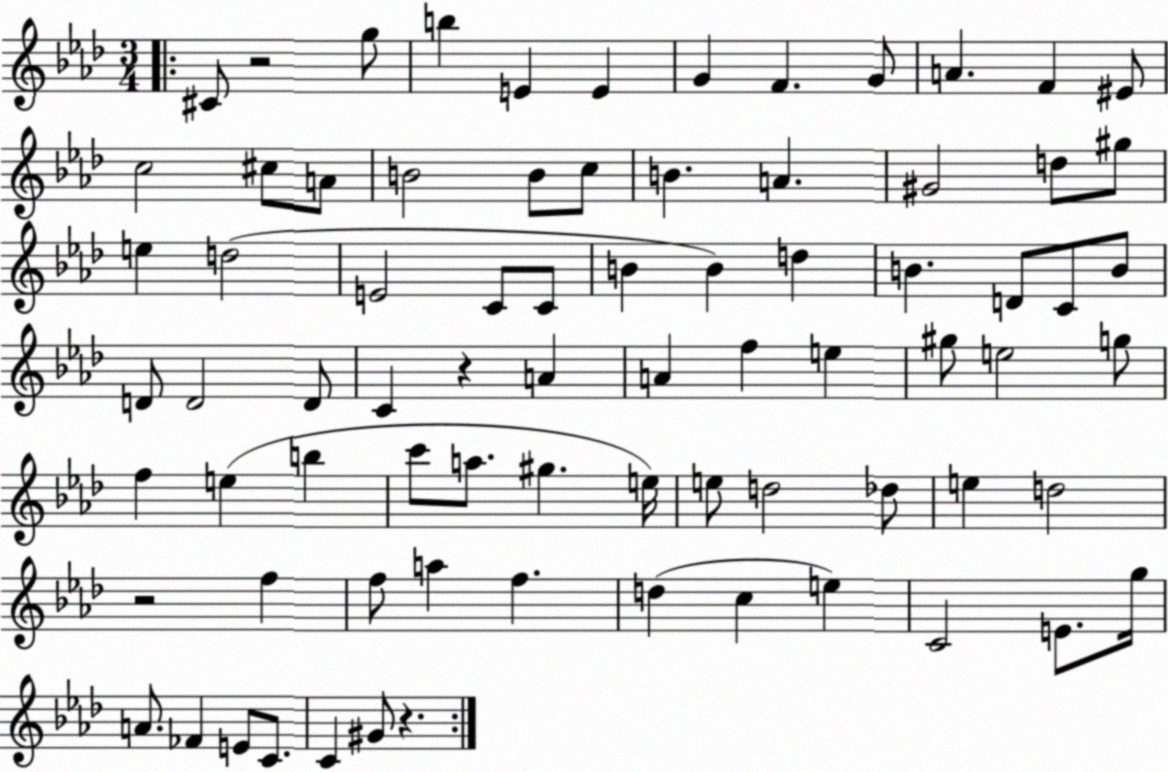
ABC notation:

X:1
T:
M:3/4
L:1/8
K:Ab
|: ^C z4 g | =b2 =E2 =E2 | G2 F3 G | =A3 F2 ^E |
c4 ^c =A | =B4 =B c | =B3 =A3 | ^G4 =d ^g |
=e2 (=d4 | =E4 C C | =B2 =B2) =d2 | =B3 =D C =B |
=D =D4 =D | C2 z2 =A2 | =A2 f2 =e2 | ^g =e4 =g |
f2 (=e2 =b2 | c' =a3/2 ^g3 =e/2) | =e =d4 _d | =e2 =d4 |
z4 f2 | f =a2 f3 | (=d2 c2 =e2) | C4 =E3/2 g/2 |
=A3/2 _F2 =E C3/2 | C2 ^G z3 :|